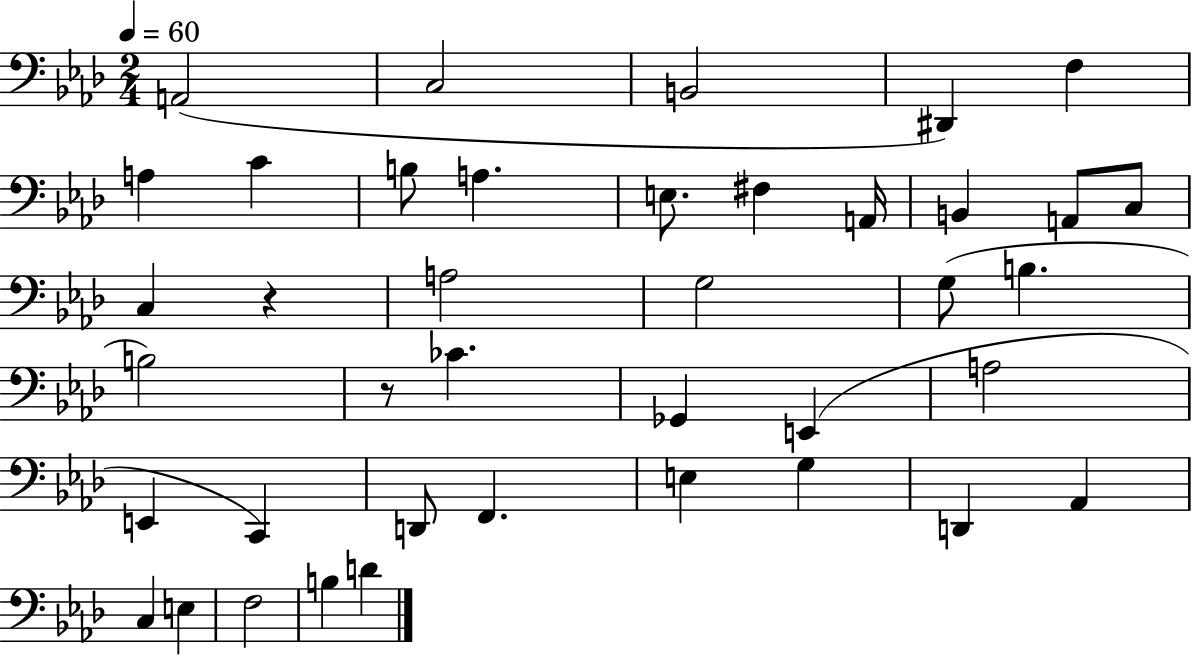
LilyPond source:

{
  \clef bass
  \numericTimeSignature
  \time 2/4
  \key aes \major
  \tempo 4 = 60
  a,2( | c2 | b,2 | dis,4) f4 | \break a4 c'4 | b8 a4. | e8. fis4 a,16 | b,4 a,8 c8 | \break c4 r4 | a2 | g2 | g8( b4. | \break b2) | r8 ces'4. | ges,4 e,4( | a2 | \break e,4 c,4) | d,8 f,4. | e4 g4 | d,4 aes,4 | \break c4 e4 | f2 | b4 d'4 | \bar "|."
}